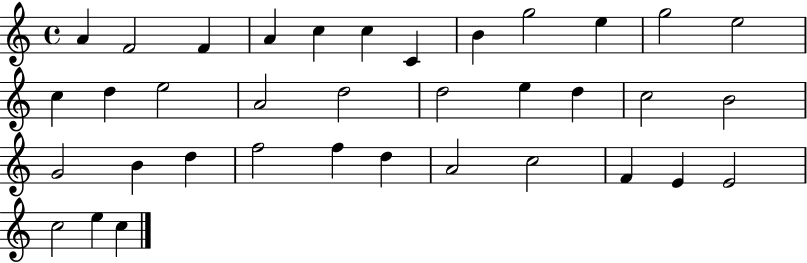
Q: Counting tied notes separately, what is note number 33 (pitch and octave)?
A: E4